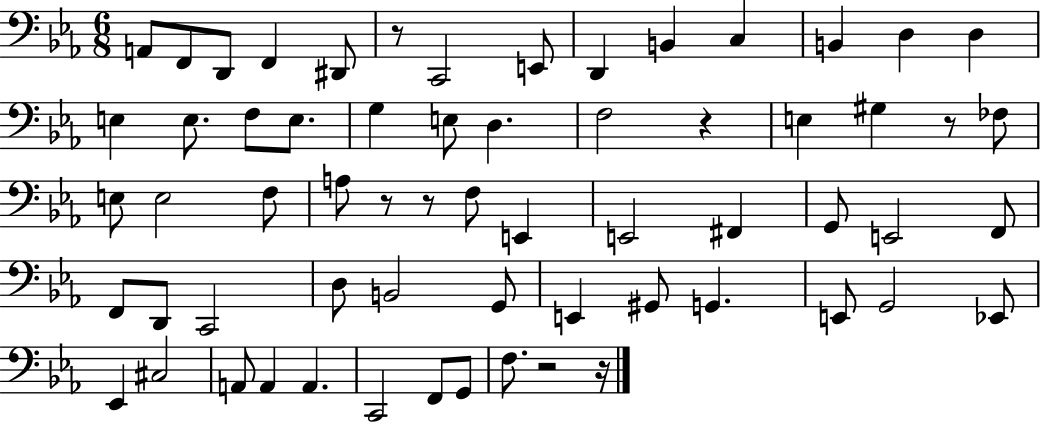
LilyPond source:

{
  \clef bass
  \numericTimeSignature
  \time 6/8
  \key ees \major
  a,8 f,8 d,8 f,4 dis,8 | r8 c,2 e,8 | d,4 b,4 c4 | b,4 d4 d4 | \break e4 e8. f8 e8. | g4 e8 d4. | f2 r4 | e4 gis4 r8 fes8 | \break e8 e2 f8 | a8 r8 r8 f8 e,4 | e,2 fis,4 | g,8 e,2 f,8 | \break f,8 d,8 c,2 | d8 b,2 g,8 | e,4 gis,8 g,4. | e,8 g,2 ees,8 | \break ees,4 cis2 | a,8 a,4 a,4. | c,2 f,8 g,8 | f8. r2 r16 | \break \bar "|."
}